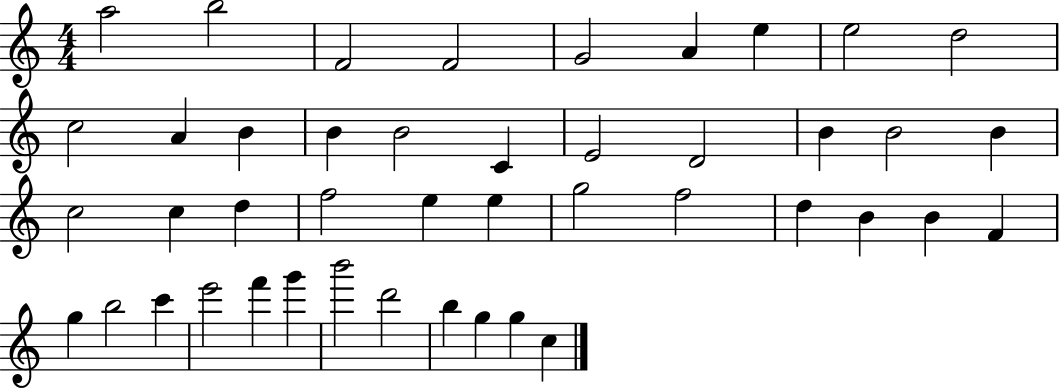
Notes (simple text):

A5/h B5/h F4/h F4/h G4/h A4/q E5/q E5/h D5/h C5/h A4/q B4/q B4/q B4/h C4/q E4/h D4/h B4/q B4/h B4/q C5/h C5/q D5/q F5/h E5/q E5/q G5/h F5/h D5/q B4/q B4/q F4/q G5/q B5/h C6/q E6/h F6/q G6/q B6/h D6/h B5/q G5/q G5/q C5/q